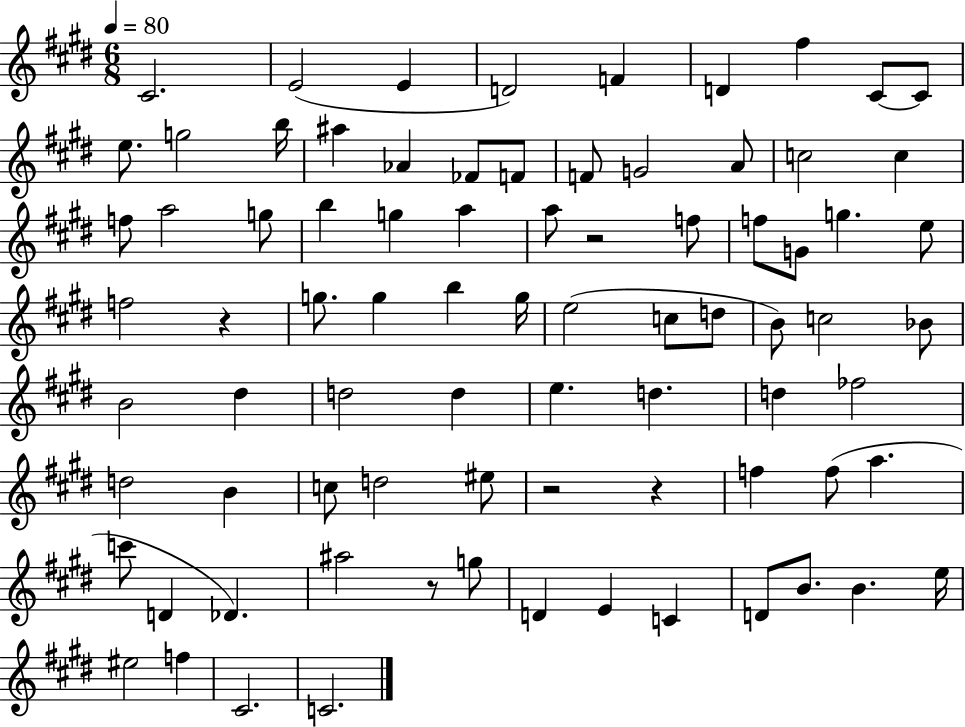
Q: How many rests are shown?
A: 5